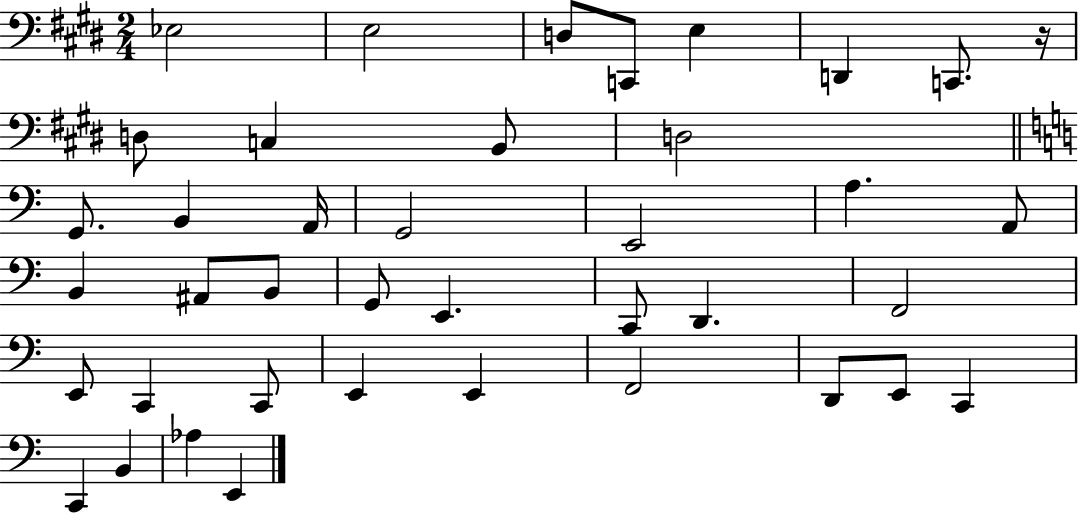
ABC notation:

X:1
T:
M:2/4
L:1/8
K:E clef=bass
_E,4 | E,4 | =D, =C,, E,2 | =D,,2 =C,,3/2 z/2 |
=D, =C,2 B,, | =D,4 ||
K:C clef=bass
G,,3/2 B,,2 A,,/2 | G,,4 | E,,4 | A,3 A,, |
B,,2 ^A,, B,, | G,, E,,3 | C,, D,,3 | F,,4 |
E,, C,,2 C,, | E,,2 E,,2 | F,,4 | D,, E,, C,,2 |
C,,2 B,,2 | _A,2 E,,2 |]